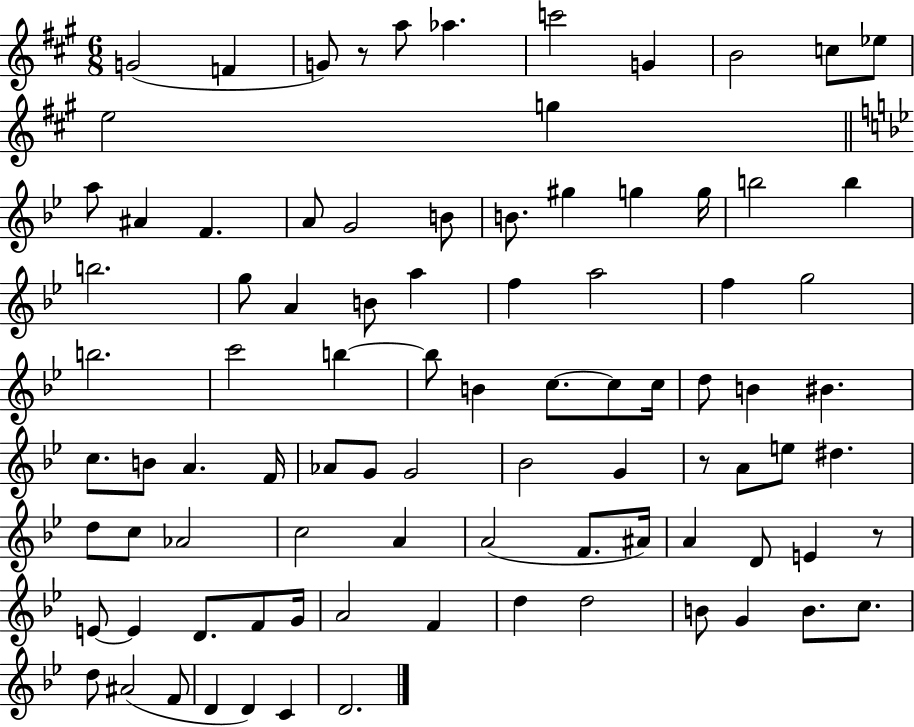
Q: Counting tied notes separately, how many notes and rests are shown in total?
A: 90